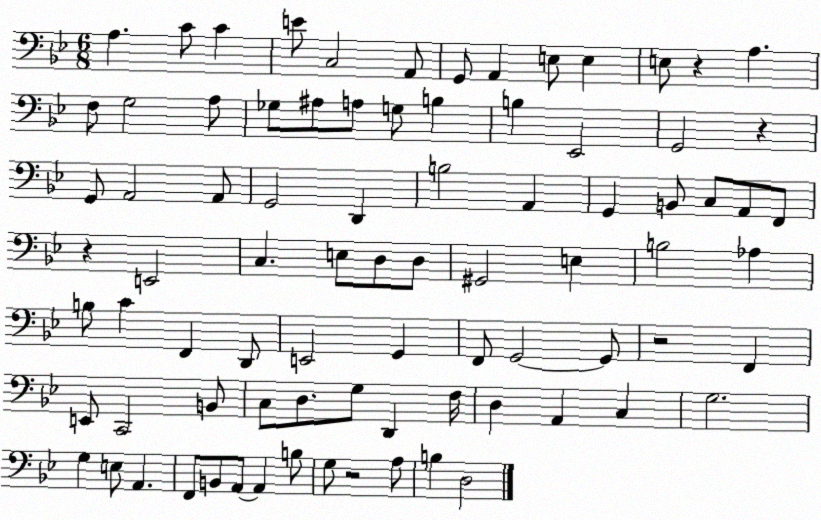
X:1
T:
M:6/8
L:1/8
K:Bb clef=bass
A,3 C C2 | =E C,4 A,, | G,, A,,2 =E, =E,2 | =E, z2 A,3 |
F, G,4 A, | _G, ^A, =A, =G, =B,2 | =B,2 E,,4 | G,,4 z2 |
G,, A,,4 A,, | G,,4 D,,2 | =B,4 A,,2 | G,,2 =B,, C, A,, F,, |
z2 =E,,4 | C,3 =E, D, D, | ^G,,4 =E,2 | =B,4 _A,2 |
=B, C2 F,,2 D,, | =E,,4 G,,2 | F,, G,,4- G,, | z4 F,,2 |
=E,, C,,4 =B,, | C, D,3/2 G, D,,2 F,/2 | D,2 A,,2 C,2 | G,6 |
G,2 =E, A,,3 | F,, =B,, A,,- A,,2 =B, | G, z4 A, | =B,2 D,4 |]